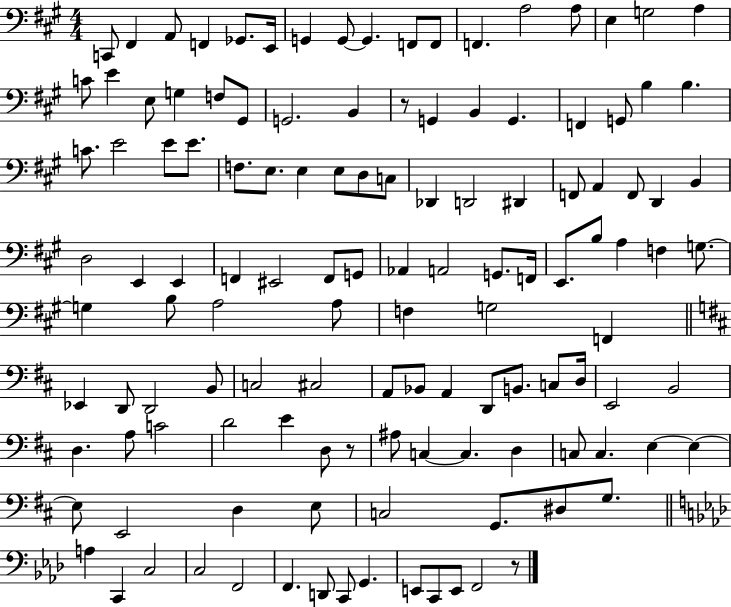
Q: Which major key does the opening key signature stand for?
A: A major